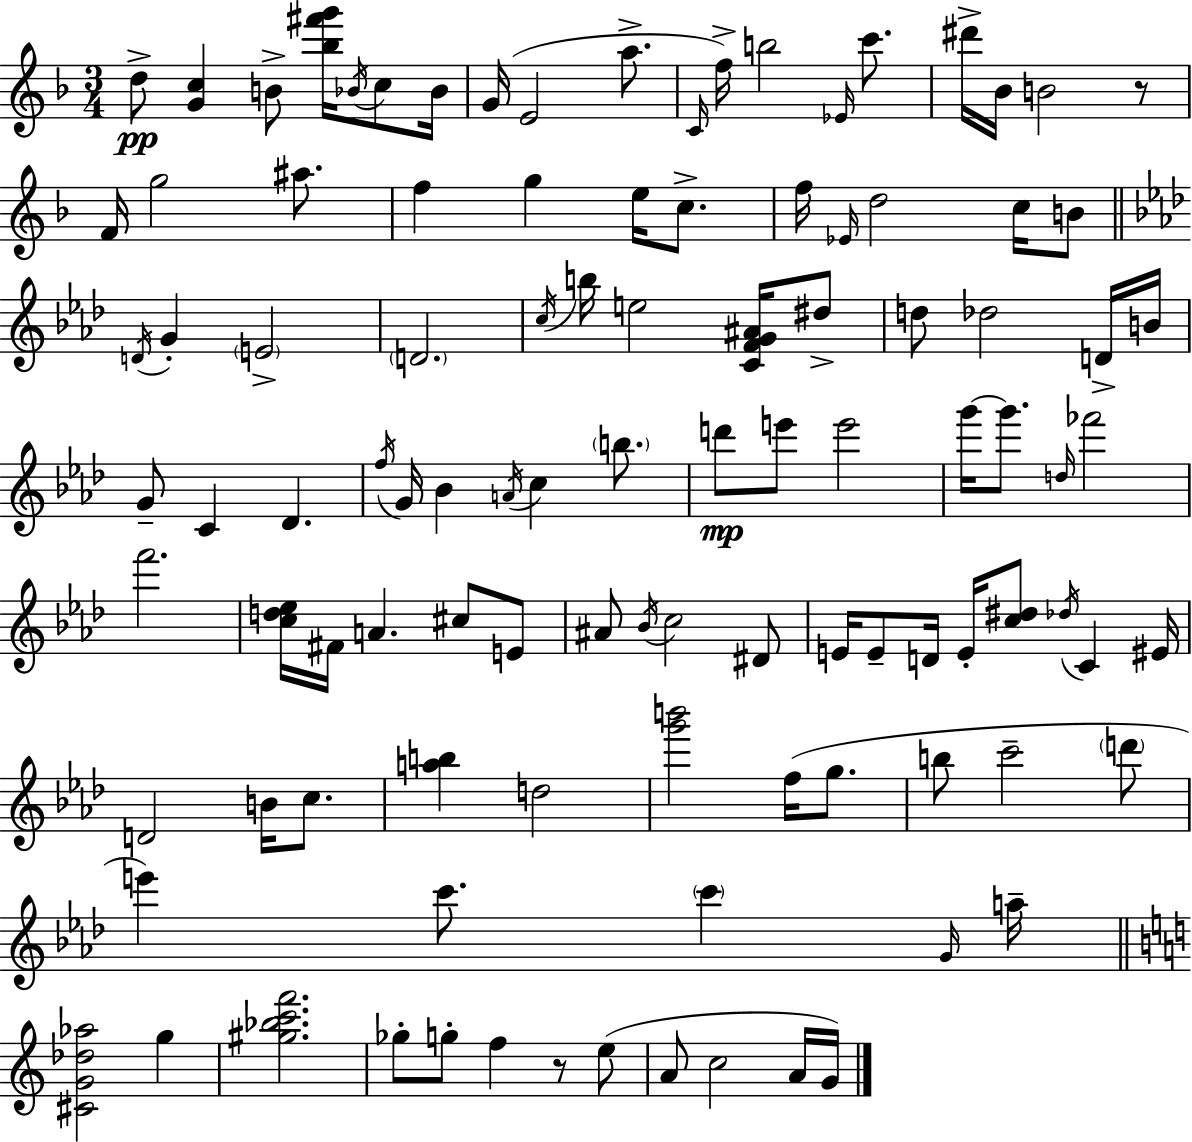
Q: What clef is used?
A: treble